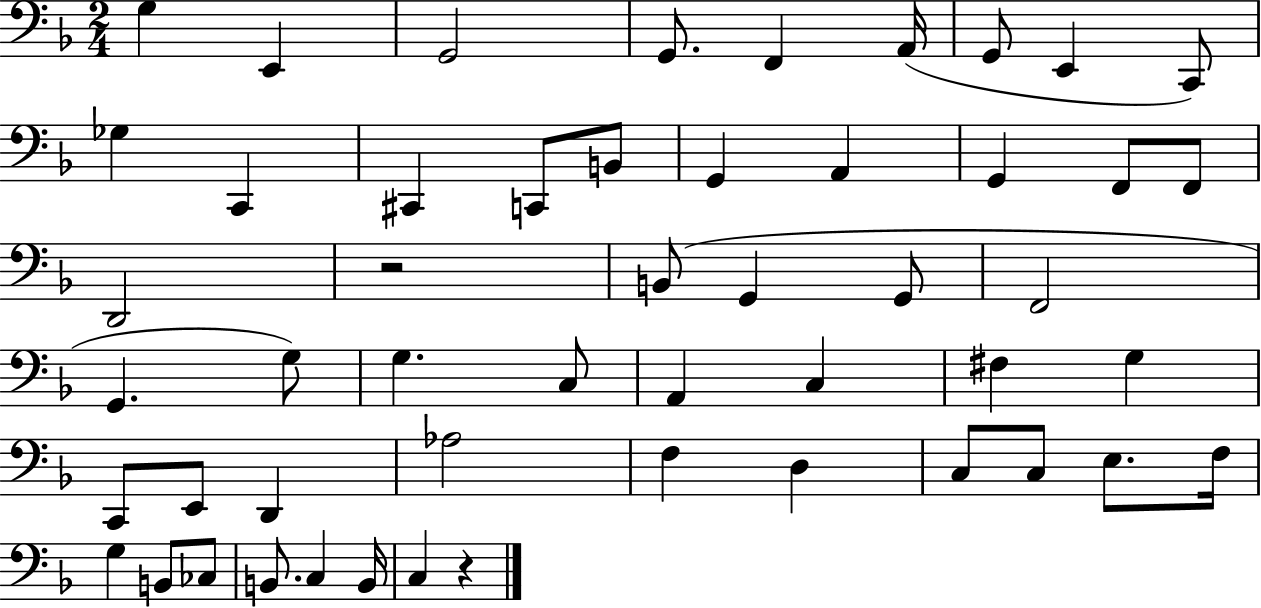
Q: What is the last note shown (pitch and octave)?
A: C3